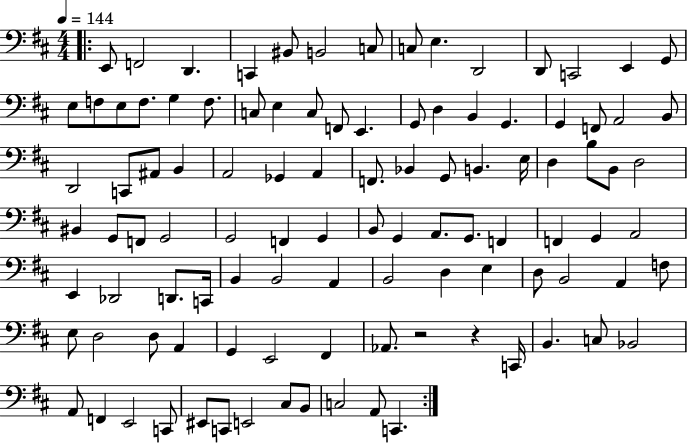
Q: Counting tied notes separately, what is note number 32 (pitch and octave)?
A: A2